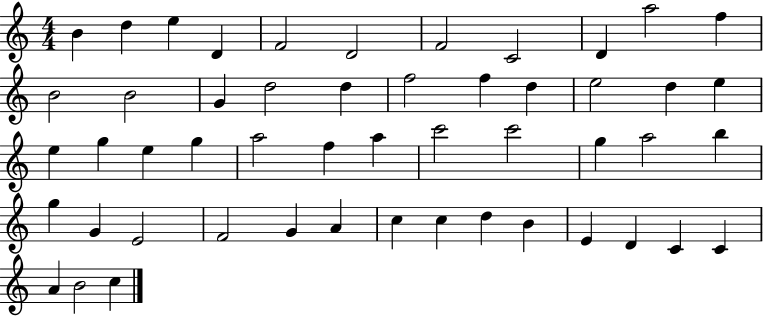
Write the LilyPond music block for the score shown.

{
  \clef treble
  \numericTimeSignature
  \time 4/4
  \key c \major
  b'4 d''4 e''4 d'4 | f'2 d'2 | f'2 c'2 | d'4 a''2 f''4 | \break b'2 b'2 | g'4 d''2 d''4 | f''2 f''4 d''4 | e''2 d''4 e''4 | \break e''4 g''4 e''4 g''4 | a''2 f''4 a''4 | c'''2 c'''2 | g''4 a''2 b''4 | \break g''4 g'4 e'2 | f'2 g'4 a'4 | c''4 c''4 d''4 b'4 | e'4 d'4 c'4 c'4 | \break a'4 b'2 c''4 | \bar "|."
}